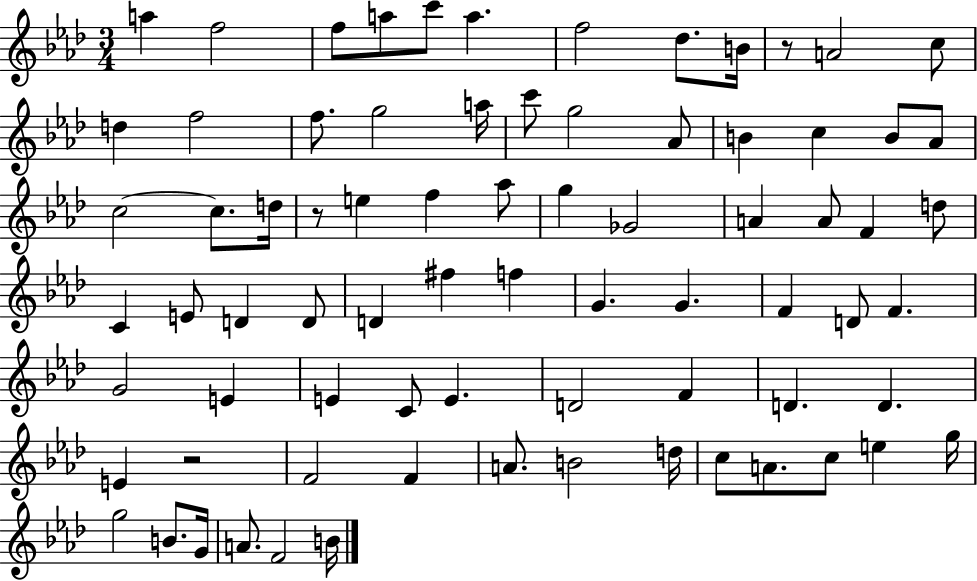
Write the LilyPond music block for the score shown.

{
  \clef treble
  \numericTimeSignature
  \time 3/4
  \key aes \major
  a''4 f''2 | f''8 a''8 c'''8 a''4. | f''2 des''8. b'16 | r8 a'2 c''8 | \break d''4 f''2 | f''8. g''2 a''16 | c'''8 g''2 aes'8 | b'4 c''4 b'8 aes'8 | \break c''2~ c''8. d''16 | r8 e''4 f''4 aes''8 | g''4 ges'2 | a'4 a'8 f'4 d''8 | \break c'4 e'8 d'4 d'8 | d'4 fis''4 f''4 | g'4. g'4. | f'4 d'8 f'4. | \break g'2 e'4 | e'4 c'8 e'4. | d'2 f'4 | d'4. d'4. | \break e'4 r2 | f'2 f'4 | a'8. b'2 d''16 | c''8 a'8. c''8 e''4 g''16 | \break g''2 b'8. g'16 | a'8. f'2 b'16 | \bar "|."
}